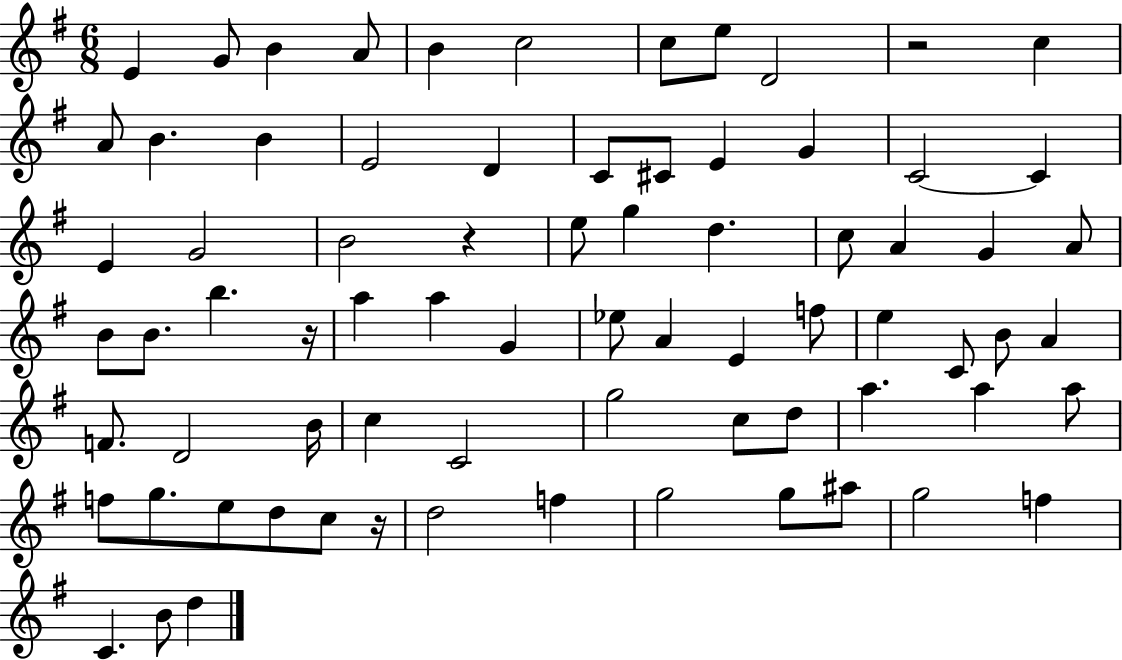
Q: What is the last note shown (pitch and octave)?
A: D5